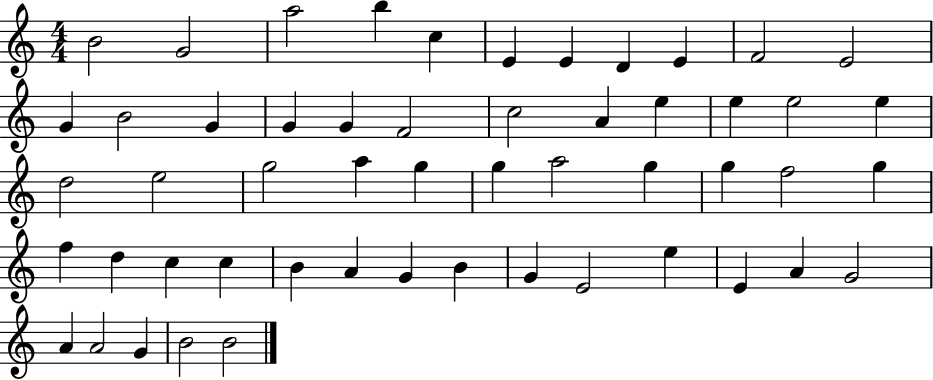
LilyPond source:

{
  \clef treble
  \numericTimeSignature
  \time 4/4
  \key c \major
  b'2 g'2 | a''2 b''4 c''4 | e'4 e'4 d'4 e'4 | f'2 e'2 | \break g'4 b'2 g'4 | g'4 g'4 f'2 | c''2 a'4 e''4 | e''4 e''2 e''4 | \break d''2 e''2 | g''2 a''4 g''4 | g''4 a''2 g''4 | g''4 f''2 g''4 | \break f''4 d''4 c''4 c''4 | b'4 a'4 g'4 b'4 | g'4 e'2 e''4 | e'4 a'4 g'2 | \break a'4 a'2 g'4 | b'2 b'2 | \bar "|."
}